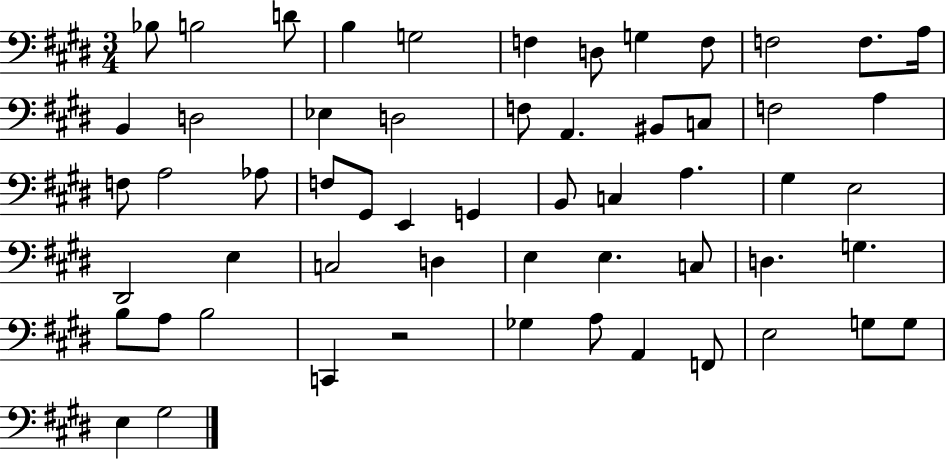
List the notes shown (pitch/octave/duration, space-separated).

Bb3/e B3/h D4/e B3/q G3/h F3/q D3/e G3/q F3/e F3/h F3/e. A3/s B2/q D3/h Eb3/q D3/h F3/e A2/q. B#2/e C3/e F3/h A3/q F3/e A3/h Ab3/e F3/e G#2/e E2/q G2/q B2/e C3/q A3/q. G#3/q E3/h D#2/h E3/q C3/h D3/q E3/q E3/q. C3/e D3/q. G3/q. B3/e A3/e B3/h C2/q R/h Gb3/q A3/e A2/q F2/e E3/h G3/e G3/e E3/q G#3/h